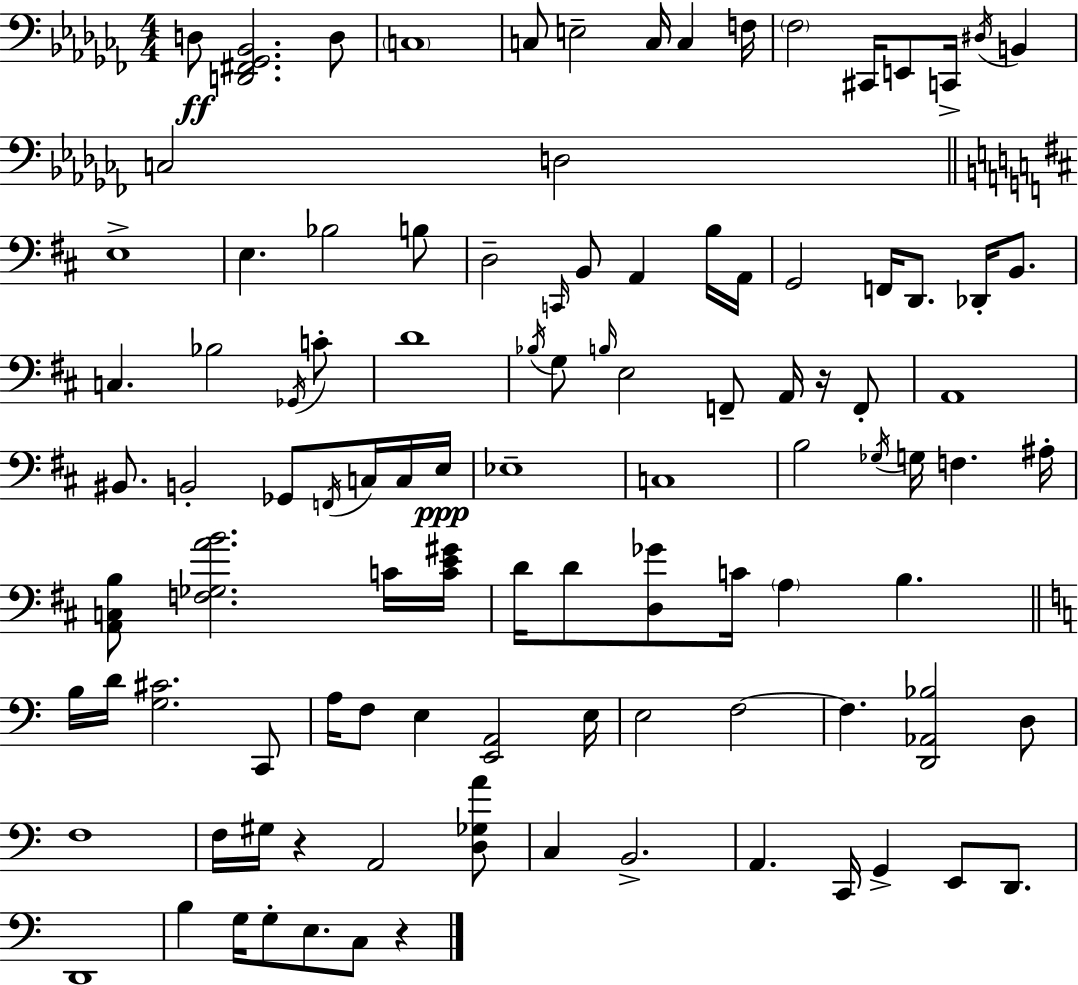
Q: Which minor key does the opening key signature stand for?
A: Ab minor